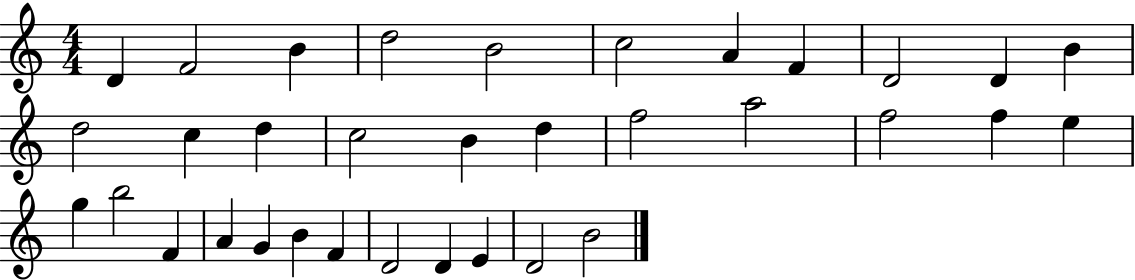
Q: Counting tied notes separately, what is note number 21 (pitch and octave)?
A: F5